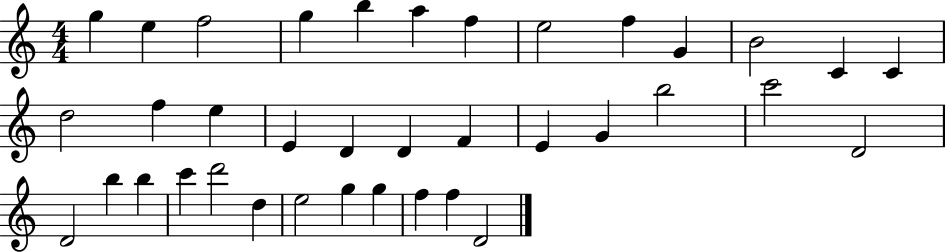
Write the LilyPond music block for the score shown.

{
  \clef treble
  \numericTimeSignature
  \time 4/4
  \key c \major
  g''4 e''4 f''2 | g''4 b''4 a''4 f''4 | e''2 f''4 g'4 | b'2 c'4 c'4 | \break d''2 f''4 e''4 | e'4 d'4 d'4 f'4 | e'4 g'4 b''2 | c'''2 d'2 | \break d'2 b''4 b''4 | c'''4 d'''2 d''4 | e''2 g''4 g''4 | f''4 f''4 d'2 | \break \bar "|."
}